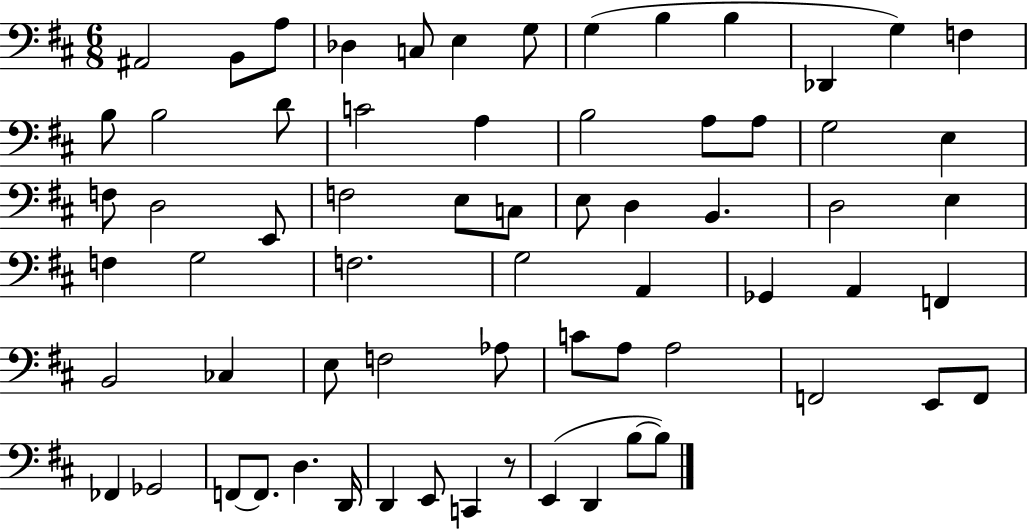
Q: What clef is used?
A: bass